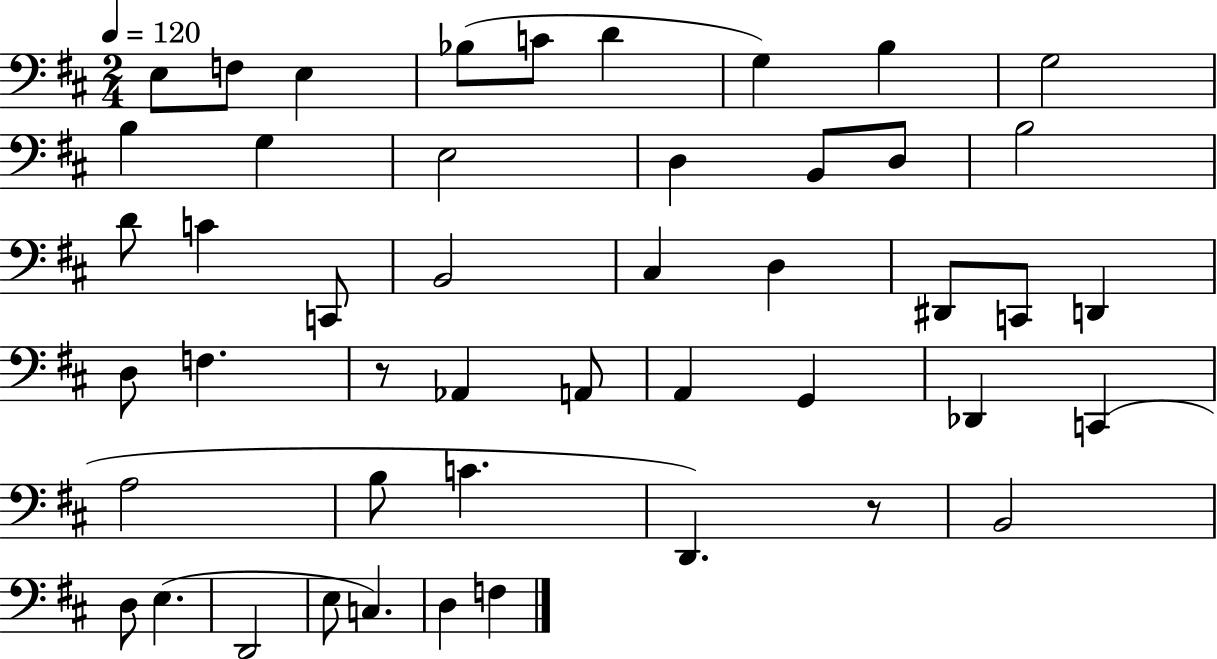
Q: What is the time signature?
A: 2/4